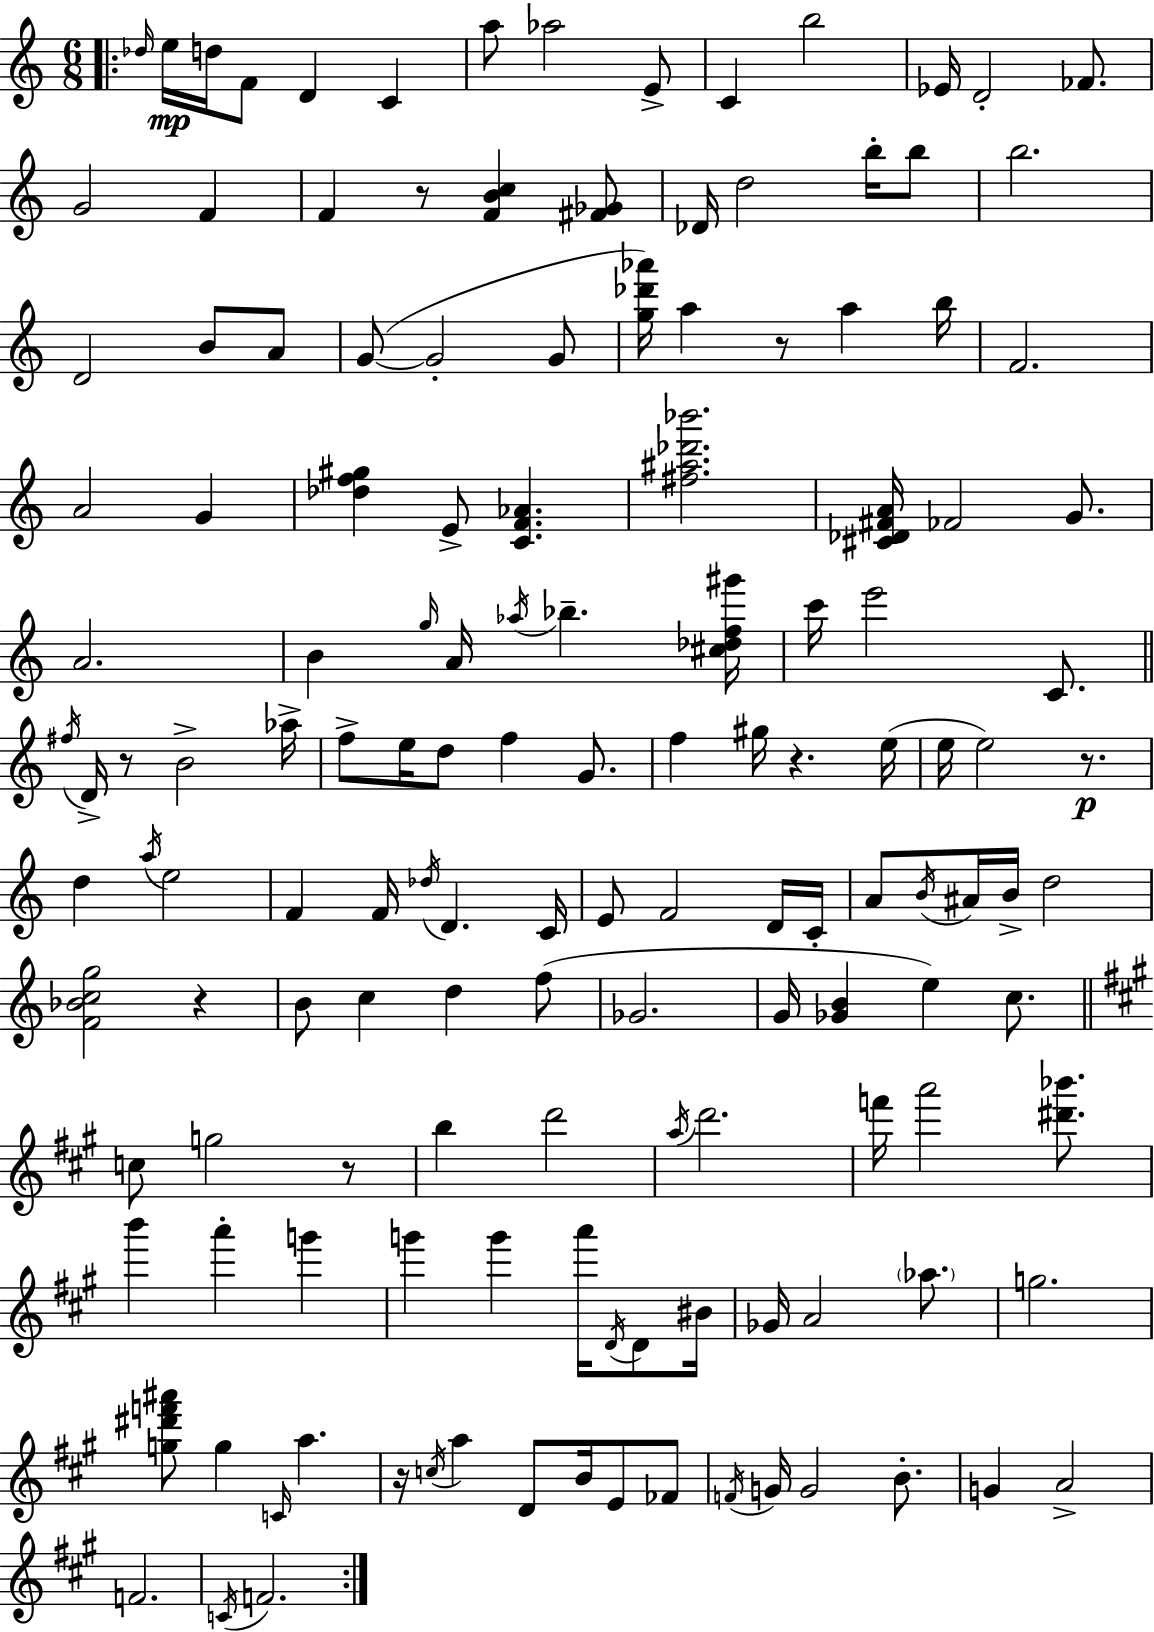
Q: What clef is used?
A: treble